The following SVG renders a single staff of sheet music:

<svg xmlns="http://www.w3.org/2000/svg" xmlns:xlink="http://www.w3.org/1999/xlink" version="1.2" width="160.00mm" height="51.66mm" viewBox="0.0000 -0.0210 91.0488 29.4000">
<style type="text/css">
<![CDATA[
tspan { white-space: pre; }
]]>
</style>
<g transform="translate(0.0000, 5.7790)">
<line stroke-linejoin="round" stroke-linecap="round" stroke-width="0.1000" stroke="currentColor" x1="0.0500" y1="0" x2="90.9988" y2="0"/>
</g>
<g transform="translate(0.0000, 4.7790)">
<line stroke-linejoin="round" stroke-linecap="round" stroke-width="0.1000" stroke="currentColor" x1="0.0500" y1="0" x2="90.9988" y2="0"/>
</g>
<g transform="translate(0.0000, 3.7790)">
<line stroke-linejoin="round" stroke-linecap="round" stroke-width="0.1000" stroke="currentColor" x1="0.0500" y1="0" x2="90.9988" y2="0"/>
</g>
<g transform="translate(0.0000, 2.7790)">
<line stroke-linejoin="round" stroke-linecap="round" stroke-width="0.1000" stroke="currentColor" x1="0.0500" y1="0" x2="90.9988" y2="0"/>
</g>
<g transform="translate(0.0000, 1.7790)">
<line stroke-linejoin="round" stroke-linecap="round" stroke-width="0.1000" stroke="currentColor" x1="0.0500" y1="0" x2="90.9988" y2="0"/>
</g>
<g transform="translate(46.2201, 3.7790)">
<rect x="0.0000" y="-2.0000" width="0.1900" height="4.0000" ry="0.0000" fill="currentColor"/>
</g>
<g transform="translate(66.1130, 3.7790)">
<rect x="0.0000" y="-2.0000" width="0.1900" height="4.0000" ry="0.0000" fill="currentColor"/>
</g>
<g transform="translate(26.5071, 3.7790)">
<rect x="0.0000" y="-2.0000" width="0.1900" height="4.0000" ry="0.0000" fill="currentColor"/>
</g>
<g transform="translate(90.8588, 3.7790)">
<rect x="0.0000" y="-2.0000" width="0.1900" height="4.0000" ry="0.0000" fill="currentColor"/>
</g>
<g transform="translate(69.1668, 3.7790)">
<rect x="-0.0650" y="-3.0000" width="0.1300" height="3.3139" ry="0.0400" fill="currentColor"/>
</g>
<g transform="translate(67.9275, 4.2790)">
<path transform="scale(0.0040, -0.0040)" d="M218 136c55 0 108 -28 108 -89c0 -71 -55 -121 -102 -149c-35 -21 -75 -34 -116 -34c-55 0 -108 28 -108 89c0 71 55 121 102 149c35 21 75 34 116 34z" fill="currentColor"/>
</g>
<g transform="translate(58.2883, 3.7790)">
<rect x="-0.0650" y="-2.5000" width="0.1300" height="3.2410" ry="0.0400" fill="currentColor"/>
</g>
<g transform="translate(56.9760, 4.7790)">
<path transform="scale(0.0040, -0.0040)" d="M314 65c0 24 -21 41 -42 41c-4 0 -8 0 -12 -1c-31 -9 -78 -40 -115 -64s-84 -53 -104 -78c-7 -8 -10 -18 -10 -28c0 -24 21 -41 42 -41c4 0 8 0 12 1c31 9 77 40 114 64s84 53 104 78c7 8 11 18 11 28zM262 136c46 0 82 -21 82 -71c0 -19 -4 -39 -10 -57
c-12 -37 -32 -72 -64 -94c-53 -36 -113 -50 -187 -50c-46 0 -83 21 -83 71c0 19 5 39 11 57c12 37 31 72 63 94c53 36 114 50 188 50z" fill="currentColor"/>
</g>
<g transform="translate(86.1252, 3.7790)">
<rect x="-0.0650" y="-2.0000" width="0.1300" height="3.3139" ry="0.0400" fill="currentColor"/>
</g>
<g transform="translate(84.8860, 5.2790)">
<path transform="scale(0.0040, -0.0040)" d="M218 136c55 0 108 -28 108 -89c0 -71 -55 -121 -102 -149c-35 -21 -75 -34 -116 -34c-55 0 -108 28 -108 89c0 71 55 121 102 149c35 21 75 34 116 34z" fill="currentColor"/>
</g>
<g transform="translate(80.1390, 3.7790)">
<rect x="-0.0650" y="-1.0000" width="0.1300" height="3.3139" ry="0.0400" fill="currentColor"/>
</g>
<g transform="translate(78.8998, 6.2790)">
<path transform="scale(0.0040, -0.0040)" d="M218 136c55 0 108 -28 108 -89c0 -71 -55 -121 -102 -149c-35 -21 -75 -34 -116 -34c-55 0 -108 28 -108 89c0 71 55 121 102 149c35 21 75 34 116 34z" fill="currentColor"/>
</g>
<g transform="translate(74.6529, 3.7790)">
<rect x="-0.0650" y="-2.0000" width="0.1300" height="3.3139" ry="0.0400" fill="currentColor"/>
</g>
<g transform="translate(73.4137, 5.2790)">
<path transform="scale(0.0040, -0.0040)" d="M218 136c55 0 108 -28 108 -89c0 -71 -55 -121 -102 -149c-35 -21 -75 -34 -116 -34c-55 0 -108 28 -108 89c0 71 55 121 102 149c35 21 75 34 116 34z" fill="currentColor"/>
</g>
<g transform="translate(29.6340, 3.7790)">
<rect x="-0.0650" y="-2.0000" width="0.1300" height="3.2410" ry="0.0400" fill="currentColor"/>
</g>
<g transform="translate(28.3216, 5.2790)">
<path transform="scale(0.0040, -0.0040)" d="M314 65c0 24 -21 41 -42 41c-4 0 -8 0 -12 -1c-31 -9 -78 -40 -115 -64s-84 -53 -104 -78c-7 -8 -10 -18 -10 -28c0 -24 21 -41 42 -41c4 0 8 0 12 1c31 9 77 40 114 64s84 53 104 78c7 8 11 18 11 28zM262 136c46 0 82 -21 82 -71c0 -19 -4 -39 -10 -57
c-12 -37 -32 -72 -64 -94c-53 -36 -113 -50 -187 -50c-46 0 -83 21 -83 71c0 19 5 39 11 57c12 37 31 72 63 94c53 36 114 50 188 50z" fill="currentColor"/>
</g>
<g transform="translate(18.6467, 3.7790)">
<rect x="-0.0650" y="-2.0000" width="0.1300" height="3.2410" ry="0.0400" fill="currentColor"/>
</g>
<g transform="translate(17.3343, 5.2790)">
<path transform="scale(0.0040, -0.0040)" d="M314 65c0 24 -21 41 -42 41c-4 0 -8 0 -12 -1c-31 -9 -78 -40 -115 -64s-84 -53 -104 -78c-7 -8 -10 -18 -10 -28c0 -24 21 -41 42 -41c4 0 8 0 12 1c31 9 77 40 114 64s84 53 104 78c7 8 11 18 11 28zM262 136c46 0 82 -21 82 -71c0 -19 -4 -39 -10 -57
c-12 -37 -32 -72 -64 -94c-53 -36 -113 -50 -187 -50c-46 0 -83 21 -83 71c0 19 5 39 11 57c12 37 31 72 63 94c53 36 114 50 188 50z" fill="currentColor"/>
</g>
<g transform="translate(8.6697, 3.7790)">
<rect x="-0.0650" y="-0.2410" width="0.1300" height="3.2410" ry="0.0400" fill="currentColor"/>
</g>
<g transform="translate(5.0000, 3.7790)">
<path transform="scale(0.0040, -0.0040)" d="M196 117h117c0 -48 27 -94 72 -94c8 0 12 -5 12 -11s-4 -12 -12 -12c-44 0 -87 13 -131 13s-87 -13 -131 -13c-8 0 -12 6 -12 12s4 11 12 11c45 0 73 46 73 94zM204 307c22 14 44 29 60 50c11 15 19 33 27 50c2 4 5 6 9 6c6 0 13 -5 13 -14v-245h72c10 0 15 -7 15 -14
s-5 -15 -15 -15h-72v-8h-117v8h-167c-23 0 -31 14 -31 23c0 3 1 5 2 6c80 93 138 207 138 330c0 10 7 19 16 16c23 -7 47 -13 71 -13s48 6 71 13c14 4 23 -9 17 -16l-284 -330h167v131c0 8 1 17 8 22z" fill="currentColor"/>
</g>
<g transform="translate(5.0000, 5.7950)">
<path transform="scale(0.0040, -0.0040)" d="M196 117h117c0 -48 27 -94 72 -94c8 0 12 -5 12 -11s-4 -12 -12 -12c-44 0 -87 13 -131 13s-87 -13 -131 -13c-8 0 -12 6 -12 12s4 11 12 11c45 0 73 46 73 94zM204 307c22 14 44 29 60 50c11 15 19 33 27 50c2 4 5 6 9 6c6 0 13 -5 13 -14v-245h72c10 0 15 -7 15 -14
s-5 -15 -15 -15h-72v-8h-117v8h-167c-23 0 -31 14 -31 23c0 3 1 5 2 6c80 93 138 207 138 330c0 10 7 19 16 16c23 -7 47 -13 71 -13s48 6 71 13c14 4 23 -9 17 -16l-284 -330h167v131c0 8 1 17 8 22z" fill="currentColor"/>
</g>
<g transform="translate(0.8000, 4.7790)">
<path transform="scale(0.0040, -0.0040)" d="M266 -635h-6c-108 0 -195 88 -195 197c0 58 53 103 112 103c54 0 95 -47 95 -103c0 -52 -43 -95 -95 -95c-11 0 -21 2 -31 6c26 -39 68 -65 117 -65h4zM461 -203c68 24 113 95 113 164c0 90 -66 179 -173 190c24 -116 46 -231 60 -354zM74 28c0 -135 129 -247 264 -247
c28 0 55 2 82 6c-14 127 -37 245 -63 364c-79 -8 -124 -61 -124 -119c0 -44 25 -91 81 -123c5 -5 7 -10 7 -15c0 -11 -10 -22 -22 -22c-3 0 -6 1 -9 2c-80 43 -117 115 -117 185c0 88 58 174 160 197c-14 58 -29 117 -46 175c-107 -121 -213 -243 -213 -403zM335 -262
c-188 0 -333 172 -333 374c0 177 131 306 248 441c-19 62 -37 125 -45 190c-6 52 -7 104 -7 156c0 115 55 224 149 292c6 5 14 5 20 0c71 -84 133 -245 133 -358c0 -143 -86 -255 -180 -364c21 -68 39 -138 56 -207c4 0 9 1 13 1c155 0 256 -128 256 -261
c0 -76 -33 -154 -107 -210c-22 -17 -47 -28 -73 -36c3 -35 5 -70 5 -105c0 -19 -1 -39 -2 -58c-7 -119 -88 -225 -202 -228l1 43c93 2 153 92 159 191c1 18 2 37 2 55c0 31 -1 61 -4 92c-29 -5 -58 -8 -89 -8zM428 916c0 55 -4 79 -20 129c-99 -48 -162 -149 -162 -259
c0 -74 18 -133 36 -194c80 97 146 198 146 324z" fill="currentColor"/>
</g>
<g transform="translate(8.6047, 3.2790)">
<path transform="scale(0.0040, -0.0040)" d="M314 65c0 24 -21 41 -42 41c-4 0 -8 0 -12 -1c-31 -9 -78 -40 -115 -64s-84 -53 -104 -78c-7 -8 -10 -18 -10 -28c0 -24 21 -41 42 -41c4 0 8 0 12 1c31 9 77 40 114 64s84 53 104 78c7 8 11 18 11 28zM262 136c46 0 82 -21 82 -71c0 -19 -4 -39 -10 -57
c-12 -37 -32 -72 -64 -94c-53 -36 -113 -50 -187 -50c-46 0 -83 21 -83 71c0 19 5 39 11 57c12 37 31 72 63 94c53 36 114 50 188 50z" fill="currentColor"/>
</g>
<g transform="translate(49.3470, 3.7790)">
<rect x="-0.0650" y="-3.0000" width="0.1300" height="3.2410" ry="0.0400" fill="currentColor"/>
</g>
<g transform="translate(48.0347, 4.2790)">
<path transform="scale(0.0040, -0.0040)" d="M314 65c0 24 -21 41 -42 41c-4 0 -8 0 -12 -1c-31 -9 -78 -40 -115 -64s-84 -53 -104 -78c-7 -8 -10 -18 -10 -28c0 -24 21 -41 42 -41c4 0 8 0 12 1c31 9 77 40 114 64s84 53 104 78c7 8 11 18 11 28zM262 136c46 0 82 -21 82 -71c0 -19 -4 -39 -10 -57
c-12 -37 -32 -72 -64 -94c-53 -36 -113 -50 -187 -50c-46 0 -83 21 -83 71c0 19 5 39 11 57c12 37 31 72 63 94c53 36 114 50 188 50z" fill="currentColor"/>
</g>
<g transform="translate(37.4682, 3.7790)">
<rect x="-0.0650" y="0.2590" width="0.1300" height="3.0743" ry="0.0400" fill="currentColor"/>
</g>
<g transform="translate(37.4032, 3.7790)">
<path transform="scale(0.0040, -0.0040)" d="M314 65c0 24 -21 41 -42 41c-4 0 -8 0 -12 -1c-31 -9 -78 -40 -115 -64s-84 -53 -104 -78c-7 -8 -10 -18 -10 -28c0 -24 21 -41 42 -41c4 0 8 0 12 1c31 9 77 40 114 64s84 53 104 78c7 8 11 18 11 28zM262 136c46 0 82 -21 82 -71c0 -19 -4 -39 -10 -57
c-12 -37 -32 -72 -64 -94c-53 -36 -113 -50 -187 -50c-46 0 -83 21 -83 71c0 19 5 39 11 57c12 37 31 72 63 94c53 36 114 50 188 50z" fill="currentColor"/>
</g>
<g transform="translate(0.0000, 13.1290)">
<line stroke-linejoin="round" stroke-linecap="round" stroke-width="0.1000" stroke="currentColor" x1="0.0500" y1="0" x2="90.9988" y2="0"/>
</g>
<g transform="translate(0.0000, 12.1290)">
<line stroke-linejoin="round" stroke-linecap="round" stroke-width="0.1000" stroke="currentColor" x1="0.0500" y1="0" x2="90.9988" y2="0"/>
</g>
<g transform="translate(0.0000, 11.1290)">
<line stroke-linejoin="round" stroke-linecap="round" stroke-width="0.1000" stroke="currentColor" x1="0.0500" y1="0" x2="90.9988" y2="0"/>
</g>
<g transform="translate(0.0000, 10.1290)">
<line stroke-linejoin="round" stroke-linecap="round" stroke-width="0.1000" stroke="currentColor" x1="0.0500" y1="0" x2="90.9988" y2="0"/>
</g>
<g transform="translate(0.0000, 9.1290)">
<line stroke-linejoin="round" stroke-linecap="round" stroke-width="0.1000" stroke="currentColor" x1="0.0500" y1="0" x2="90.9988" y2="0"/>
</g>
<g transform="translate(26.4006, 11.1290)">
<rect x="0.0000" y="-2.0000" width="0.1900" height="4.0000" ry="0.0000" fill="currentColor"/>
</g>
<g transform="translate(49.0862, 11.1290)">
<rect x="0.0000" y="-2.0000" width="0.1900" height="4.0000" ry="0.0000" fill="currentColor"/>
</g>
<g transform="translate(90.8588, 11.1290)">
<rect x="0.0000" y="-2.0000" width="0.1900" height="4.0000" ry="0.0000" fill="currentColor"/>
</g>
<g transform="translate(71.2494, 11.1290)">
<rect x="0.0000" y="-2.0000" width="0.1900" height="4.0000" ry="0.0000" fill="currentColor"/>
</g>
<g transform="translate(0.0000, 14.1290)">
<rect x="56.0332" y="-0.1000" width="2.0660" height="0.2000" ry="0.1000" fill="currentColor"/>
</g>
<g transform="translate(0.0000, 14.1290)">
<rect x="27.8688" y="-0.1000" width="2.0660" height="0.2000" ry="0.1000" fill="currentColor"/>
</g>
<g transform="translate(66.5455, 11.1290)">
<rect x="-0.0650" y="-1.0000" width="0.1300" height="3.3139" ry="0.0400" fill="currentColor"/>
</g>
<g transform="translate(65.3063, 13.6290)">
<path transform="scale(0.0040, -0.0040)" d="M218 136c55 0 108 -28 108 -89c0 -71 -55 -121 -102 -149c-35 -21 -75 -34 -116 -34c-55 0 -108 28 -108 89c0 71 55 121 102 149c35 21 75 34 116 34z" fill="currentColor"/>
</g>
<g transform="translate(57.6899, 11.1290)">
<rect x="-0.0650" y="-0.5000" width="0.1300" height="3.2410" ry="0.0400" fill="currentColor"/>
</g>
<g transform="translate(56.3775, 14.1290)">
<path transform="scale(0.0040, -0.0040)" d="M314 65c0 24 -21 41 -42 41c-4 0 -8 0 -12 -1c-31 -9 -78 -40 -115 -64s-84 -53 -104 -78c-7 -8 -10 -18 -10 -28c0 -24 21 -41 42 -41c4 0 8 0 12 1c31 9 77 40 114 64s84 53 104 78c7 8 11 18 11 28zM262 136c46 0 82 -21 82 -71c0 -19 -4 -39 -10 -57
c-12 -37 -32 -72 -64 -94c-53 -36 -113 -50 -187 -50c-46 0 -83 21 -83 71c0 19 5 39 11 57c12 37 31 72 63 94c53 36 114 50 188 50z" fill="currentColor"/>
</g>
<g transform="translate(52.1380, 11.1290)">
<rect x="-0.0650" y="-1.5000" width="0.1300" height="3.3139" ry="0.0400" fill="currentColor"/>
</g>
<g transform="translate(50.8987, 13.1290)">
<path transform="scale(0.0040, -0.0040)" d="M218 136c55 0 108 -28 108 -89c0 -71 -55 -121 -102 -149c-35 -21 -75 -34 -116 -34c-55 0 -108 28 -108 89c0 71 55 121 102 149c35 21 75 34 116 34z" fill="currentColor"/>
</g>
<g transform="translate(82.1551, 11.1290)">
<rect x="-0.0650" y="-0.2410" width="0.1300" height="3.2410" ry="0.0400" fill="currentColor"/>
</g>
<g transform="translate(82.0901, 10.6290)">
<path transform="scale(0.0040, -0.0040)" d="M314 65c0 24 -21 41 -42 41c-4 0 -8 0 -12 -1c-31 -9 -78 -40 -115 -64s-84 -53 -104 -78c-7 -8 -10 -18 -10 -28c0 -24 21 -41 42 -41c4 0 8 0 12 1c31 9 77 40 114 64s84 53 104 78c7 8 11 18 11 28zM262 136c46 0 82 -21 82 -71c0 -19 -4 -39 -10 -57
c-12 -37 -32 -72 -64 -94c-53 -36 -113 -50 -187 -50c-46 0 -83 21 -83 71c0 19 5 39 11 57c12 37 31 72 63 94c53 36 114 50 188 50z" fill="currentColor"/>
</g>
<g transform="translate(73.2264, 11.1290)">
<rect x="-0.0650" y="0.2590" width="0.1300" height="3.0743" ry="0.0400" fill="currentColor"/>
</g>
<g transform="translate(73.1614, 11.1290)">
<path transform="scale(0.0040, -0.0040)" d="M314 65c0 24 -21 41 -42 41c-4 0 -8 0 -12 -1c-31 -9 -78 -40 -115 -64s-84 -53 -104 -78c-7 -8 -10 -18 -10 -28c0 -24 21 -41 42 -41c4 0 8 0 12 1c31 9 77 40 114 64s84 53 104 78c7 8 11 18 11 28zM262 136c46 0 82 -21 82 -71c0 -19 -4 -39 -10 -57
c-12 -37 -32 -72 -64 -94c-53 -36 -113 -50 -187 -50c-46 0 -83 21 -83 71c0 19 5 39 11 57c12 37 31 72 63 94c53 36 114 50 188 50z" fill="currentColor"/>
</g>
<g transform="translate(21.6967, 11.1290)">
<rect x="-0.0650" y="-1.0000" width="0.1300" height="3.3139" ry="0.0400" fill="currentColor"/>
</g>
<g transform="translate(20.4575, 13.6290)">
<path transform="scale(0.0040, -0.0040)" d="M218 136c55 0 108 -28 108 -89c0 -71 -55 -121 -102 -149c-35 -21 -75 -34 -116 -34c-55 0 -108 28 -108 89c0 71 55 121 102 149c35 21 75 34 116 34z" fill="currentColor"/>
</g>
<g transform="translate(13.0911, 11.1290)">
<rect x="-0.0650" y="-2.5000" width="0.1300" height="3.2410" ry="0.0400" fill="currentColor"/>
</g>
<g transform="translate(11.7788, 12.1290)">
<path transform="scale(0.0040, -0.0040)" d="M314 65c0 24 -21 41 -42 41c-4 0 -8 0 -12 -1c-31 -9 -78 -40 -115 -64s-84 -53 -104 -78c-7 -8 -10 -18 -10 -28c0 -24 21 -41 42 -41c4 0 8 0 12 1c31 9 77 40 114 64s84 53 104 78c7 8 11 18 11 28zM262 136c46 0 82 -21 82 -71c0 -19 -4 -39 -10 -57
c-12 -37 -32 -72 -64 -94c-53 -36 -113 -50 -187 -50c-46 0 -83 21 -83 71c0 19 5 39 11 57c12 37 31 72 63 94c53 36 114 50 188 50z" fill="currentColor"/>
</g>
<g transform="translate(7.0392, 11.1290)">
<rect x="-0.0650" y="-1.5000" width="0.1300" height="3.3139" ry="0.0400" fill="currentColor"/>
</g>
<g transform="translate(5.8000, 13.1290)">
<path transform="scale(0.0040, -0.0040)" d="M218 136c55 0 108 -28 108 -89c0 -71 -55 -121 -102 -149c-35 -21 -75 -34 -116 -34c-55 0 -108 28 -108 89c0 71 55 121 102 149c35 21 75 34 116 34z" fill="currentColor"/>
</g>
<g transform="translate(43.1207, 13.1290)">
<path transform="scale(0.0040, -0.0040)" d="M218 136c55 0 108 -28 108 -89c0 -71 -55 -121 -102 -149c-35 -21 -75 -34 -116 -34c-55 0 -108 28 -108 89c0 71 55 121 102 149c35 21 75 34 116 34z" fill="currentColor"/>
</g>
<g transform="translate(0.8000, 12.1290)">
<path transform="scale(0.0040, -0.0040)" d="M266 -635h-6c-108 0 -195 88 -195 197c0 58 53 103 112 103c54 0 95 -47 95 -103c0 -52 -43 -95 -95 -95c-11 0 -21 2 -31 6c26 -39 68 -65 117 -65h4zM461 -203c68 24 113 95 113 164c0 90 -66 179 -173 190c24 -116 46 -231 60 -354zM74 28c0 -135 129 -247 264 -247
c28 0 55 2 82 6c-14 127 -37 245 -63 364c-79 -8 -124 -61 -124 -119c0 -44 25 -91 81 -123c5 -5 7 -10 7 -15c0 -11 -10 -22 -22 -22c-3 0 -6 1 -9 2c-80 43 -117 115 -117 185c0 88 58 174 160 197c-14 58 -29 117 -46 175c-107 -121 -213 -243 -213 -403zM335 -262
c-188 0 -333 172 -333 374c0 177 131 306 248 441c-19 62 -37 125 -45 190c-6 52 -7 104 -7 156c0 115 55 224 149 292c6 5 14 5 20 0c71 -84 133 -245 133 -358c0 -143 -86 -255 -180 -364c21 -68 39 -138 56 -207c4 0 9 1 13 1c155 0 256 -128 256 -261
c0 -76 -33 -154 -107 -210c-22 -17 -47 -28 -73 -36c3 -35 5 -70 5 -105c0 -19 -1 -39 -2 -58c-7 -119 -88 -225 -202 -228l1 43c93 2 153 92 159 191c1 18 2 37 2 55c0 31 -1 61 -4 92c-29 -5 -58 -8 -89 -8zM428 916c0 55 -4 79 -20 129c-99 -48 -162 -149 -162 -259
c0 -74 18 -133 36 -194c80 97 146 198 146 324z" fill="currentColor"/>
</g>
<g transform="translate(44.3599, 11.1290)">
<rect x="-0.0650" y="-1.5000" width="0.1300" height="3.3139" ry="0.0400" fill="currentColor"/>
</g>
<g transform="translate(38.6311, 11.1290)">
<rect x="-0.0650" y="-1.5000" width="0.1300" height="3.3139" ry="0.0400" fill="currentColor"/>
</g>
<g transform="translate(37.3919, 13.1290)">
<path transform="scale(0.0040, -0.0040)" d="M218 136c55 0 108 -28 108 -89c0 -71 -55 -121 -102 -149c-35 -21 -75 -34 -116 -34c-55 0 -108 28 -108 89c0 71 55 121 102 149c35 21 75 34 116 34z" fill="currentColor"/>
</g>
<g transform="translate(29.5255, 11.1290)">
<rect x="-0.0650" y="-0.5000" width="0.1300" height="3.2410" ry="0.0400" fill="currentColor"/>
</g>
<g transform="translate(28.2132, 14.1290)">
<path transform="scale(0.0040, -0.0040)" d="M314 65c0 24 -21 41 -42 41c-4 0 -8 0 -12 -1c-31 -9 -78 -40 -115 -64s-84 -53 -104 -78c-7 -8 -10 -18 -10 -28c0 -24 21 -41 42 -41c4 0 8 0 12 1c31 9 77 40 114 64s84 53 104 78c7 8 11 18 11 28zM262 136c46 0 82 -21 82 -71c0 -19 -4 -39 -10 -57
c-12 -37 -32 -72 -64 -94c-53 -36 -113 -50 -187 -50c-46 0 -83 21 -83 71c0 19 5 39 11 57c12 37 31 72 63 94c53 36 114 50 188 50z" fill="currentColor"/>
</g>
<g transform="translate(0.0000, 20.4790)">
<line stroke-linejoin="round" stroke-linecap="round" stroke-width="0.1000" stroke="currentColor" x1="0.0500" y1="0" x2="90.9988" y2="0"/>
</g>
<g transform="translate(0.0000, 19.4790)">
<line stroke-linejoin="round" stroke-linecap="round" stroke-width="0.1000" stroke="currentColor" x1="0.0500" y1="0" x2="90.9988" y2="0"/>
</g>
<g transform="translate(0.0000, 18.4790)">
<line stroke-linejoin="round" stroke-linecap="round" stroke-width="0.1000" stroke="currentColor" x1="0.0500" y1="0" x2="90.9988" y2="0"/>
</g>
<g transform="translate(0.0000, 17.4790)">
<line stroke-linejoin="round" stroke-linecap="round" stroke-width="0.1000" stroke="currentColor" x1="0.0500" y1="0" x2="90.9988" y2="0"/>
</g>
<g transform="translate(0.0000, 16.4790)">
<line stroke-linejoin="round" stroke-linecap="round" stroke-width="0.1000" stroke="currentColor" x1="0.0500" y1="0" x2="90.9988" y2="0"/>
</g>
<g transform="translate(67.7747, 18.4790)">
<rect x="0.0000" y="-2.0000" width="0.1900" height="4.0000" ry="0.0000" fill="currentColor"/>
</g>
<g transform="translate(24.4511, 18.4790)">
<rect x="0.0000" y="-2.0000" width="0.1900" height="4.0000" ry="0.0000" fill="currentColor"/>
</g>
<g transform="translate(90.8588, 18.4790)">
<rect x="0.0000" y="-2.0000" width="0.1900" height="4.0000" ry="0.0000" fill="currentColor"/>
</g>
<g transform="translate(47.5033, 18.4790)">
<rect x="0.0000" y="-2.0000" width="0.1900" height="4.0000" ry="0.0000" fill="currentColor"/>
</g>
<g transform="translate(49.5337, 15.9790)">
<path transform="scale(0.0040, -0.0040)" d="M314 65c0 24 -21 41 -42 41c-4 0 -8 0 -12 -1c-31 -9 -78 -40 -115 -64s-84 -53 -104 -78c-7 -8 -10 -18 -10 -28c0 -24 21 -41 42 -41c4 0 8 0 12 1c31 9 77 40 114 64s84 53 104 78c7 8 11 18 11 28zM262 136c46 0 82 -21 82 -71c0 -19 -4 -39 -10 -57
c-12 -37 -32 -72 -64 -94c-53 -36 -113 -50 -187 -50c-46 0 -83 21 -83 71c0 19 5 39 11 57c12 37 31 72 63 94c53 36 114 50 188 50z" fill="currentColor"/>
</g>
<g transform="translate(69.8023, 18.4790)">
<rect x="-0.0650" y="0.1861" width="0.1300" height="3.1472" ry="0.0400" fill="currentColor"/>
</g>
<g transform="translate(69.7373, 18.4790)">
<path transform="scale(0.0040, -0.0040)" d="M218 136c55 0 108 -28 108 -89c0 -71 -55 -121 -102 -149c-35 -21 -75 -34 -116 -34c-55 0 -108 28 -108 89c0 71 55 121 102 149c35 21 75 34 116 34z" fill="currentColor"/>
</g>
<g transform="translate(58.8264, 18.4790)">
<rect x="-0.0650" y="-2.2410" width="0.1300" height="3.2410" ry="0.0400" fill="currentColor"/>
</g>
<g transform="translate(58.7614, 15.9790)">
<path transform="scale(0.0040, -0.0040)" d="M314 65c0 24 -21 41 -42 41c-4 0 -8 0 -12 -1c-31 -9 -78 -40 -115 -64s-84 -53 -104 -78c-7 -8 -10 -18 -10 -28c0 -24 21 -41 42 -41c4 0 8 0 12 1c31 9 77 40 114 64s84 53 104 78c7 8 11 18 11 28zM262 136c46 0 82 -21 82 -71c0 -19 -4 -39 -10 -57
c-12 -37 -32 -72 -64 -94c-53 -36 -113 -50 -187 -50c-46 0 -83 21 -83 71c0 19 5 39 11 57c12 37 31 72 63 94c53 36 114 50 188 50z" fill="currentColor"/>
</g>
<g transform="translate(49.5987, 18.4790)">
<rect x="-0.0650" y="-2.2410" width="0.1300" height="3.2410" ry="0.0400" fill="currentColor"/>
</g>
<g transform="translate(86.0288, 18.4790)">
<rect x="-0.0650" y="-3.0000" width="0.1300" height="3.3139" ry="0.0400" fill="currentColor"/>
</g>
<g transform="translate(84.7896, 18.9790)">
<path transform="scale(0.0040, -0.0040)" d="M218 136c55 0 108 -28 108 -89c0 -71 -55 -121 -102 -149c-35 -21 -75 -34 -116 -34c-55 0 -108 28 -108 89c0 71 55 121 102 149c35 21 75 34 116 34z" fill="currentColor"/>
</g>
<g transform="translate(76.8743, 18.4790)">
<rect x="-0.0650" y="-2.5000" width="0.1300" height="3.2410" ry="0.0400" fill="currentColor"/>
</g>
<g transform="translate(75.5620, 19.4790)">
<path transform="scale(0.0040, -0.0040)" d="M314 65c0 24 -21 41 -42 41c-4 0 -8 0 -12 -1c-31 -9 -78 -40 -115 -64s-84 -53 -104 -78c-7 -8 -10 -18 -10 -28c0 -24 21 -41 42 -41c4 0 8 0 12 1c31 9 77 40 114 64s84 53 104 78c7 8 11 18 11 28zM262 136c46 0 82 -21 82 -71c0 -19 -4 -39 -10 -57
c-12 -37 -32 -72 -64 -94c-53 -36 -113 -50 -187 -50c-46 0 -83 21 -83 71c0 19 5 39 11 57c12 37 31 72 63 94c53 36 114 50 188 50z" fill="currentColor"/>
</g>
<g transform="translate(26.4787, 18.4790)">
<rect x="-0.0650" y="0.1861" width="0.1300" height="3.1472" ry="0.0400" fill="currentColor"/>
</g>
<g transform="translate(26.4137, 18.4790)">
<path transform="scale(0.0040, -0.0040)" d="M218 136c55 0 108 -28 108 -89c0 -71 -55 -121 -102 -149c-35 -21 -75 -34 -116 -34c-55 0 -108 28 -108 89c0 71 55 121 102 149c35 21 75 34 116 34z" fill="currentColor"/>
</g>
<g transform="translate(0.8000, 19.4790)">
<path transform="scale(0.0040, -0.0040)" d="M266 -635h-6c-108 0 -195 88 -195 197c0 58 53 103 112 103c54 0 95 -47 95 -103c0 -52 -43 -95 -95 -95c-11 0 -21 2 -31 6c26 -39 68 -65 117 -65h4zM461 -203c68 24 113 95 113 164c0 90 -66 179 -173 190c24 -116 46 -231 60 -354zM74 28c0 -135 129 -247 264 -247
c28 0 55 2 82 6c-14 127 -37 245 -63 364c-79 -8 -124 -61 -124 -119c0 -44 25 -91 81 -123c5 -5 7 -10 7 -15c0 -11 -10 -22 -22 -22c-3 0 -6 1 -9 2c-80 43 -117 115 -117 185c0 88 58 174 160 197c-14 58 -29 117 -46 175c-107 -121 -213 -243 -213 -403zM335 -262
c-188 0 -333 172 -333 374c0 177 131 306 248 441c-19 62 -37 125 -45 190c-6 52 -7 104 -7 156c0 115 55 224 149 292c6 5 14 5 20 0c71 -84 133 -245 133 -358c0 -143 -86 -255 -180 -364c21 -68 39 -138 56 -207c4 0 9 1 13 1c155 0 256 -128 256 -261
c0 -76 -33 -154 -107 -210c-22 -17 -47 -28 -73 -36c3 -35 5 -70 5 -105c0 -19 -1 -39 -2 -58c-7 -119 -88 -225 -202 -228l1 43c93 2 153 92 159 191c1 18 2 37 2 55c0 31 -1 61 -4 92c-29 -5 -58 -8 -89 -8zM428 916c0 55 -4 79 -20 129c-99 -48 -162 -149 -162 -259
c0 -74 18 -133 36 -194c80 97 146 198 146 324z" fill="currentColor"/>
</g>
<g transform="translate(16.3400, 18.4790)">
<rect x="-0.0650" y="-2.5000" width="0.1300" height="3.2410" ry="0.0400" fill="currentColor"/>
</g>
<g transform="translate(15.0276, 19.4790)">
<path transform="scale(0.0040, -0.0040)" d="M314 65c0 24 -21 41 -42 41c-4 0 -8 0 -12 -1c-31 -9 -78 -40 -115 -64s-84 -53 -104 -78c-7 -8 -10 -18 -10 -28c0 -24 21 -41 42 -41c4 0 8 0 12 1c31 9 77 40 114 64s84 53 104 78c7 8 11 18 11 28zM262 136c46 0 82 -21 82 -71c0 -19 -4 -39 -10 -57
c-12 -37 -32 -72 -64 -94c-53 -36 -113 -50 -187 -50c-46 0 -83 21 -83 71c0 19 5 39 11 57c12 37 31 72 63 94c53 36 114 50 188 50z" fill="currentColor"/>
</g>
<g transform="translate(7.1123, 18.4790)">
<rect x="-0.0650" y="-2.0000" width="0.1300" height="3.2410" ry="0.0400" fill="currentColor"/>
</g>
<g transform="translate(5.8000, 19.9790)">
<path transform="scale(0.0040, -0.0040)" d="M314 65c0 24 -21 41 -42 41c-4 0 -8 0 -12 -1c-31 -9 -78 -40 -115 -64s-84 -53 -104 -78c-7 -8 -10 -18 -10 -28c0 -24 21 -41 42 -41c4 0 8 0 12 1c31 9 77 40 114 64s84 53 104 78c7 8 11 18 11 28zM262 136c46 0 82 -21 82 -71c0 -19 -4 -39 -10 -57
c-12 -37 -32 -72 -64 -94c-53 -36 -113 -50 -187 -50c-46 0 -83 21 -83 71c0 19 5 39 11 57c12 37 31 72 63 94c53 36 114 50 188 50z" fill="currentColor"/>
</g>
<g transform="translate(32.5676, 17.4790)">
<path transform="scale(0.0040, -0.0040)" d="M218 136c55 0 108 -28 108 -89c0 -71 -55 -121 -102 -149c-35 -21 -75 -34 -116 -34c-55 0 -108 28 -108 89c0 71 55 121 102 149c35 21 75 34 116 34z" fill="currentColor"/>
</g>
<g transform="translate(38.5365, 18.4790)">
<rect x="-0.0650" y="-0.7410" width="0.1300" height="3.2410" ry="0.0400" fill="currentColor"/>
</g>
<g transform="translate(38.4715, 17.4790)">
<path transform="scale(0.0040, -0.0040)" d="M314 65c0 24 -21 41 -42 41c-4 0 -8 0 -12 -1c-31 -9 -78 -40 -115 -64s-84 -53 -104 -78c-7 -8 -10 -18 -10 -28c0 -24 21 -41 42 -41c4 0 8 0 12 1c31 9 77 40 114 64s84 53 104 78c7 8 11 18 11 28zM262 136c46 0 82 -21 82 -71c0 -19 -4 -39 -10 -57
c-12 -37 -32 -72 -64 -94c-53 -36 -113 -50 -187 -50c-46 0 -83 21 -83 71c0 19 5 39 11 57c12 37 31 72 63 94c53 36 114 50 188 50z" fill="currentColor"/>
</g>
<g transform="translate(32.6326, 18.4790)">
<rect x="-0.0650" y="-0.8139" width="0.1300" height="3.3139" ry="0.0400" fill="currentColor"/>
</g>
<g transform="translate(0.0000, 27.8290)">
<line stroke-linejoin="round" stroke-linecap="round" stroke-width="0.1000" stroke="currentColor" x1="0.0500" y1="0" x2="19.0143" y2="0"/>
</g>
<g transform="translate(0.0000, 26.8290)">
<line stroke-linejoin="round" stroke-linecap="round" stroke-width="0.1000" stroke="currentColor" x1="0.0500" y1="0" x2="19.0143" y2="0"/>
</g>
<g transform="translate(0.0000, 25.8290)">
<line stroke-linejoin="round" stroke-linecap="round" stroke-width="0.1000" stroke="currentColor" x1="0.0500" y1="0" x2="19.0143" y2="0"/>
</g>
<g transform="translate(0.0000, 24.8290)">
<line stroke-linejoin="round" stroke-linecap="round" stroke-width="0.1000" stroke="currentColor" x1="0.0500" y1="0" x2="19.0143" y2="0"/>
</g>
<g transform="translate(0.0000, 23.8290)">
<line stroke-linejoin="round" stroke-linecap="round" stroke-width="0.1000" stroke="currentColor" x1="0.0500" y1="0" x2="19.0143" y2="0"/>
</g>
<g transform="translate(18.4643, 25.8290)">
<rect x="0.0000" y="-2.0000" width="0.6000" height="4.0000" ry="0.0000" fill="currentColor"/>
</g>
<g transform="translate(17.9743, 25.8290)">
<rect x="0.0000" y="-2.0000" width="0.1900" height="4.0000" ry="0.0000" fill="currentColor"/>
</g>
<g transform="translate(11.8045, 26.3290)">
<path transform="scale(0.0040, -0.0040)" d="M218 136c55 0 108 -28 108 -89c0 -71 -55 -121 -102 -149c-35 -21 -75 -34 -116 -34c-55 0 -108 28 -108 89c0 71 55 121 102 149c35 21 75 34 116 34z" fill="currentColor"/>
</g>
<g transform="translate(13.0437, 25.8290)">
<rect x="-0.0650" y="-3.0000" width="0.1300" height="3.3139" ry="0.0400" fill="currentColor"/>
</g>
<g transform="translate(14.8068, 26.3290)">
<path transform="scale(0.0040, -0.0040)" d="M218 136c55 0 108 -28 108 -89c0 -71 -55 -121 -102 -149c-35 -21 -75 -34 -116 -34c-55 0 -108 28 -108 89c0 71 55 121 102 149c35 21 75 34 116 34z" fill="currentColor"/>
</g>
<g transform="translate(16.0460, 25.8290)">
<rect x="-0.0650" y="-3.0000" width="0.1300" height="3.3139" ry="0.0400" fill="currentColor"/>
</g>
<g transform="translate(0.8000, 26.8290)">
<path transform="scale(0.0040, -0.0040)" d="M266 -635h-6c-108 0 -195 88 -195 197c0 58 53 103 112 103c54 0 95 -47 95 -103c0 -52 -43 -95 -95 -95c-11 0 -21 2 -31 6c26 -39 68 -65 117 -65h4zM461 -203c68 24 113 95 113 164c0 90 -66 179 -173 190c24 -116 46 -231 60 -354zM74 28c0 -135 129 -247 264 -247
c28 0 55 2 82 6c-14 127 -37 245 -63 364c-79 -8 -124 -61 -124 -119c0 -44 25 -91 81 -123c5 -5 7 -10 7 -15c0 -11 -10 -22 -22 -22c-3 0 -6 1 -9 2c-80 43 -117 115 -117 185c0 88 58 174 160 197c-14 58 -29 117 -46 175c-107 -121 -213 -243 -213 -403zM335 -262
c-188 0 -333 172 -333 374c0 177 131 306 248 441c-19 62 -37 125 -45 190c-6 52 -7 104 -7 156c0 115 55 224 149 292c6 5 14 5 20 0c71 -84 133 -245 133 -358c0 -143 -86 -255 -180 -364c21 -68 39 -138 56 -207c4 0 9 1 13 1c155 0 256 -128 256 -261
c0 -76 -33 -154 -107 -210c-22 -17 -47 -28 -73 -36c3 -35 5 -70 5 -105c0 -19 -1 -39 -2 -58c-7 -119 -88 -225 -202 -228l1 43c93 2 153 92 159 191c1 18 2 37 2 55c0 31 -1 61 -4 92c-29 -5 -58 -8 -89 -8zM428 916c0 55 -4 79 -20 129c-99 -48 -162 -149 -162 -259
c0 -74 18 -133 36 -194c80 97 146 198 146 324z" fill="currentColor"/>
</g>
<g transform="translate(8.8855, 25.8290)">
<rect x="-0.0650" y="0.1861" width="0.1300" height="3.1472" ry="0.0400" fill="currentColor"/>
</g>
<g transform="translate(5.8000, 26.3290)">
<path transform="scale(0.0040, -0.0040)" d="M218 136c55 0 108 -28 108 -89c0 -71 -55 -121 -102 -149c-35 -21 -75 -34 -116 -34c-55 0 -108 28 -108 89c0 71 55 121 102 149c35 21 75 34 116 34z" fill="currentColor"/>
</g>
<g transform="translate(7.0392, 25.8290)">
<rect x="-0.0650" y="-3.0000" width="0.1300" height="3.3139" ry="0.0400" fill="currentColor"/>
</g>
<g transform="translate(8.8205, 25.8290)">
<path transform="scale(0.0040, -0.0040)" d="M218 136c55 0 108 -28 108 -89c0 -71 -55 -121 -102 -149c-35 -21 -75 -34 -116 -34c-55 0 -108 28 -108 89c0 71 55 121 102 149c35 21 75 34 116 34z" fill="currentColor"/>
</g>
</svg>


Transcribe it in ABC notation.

X:1
T:
M:4/4
L:1/8
K:C
c4 F4 | F4 B4 | A4 G4 | A2 F2 D2 F2 |
E2 G4 D2 | C4 E2 E2 | E2 C4 D2 | B4 c4 |
F4 G4 | B2 d2 d4 | g4 g4 | B2 G4 A2 |
A2 B2 A2 A2 |]